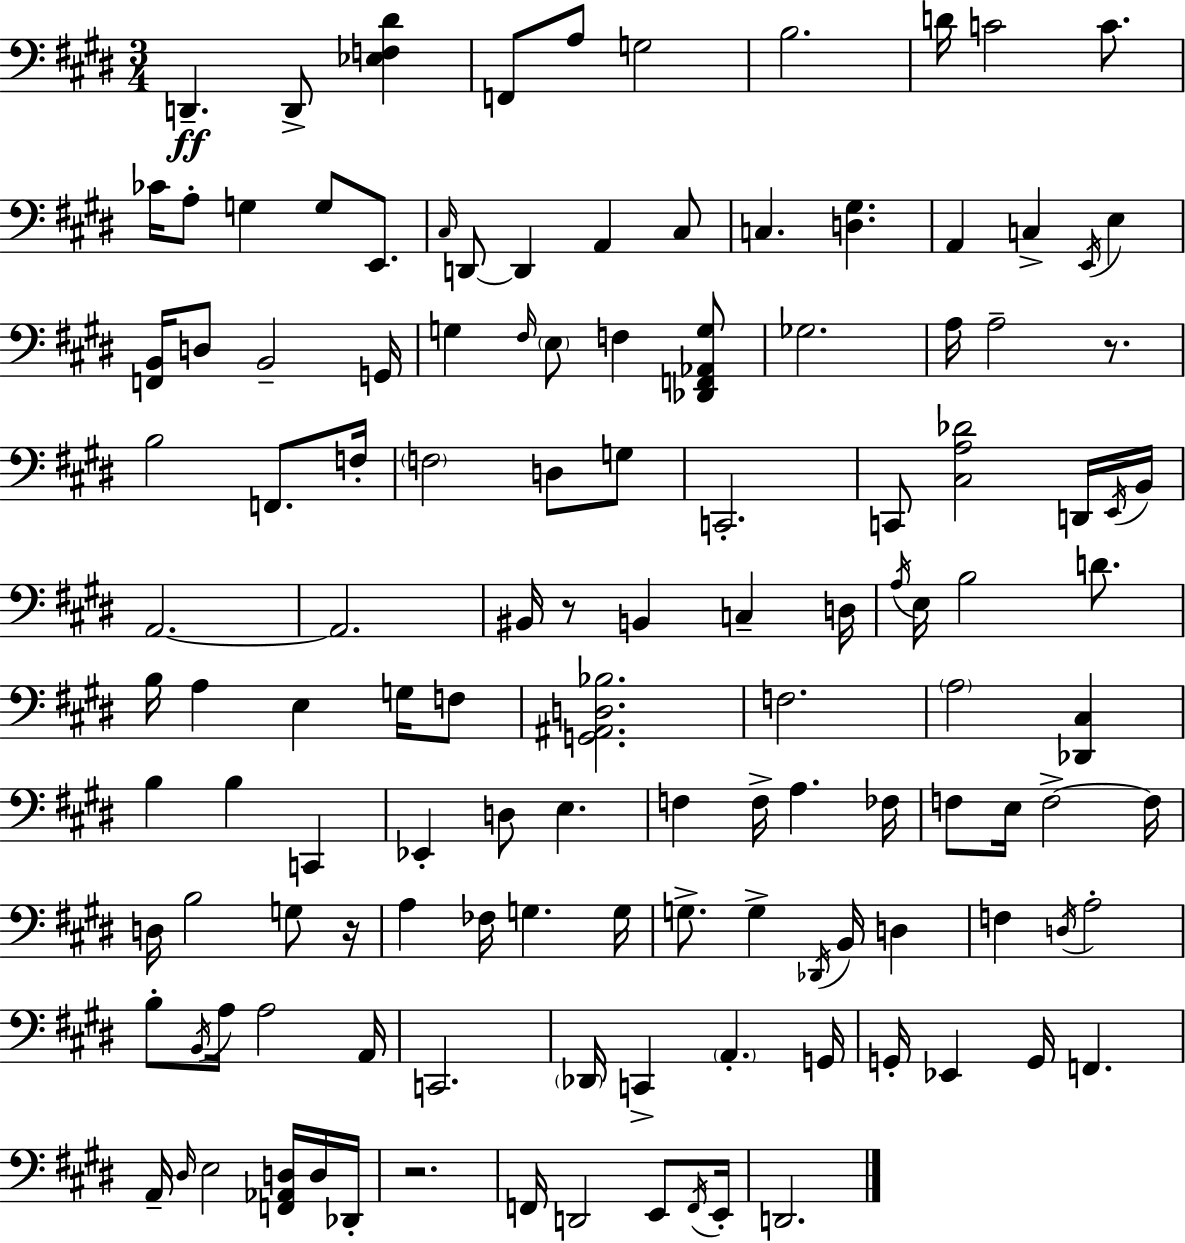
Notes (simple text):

D2/q. D2/e [Eb3,F3,D#4]/q F2/e A3/e G3/h B3/h. D4/s C4/h C4/e. Cb4/s A3/e G3/q G3/e E2/e. {C#3/s} D2/e D2/q A2/q C#3/e C3/q. [D3,G#3]/q. A2/q C3/q {E2/s} E3/q [F2,B2]/s D3/e B2/h G2/s G3/q {F#3/s} E3/e F3/q [Db2,F2,Ab2,G3]/e Gb3/h. A3/s A3/h R/e. B3/h F2/e. F3/s F3/h D3/e G3/e C2/h. C2/e [C#3,A3,Db4]/h D2/s {E2/s} B2/s A2/h. A2/h. B#2/s R/e B2/q C3/q D3/s {A3/s} E3/s B3/h D4/e. B3/s A3/q E3/q G3/s F3/e [G2,A#2,D3,Bb3]/h. F3/h. A3/h [Db2,C#3]/q B3/q B3/q C2/q Eb2/q D3/e E3/q. F3/q F3/s A3/q. Fb3/s F3/e E3/s F3/h F3/s D3/s B3/h G3/e R/s A3/q Fb3/s G3/q. G3/s G3/e. G3/q {Db2/s} B2/s D3/q F3/q {D3/s} A3/h B3/e {B2/s} A3/s A3/h A2/s C2/h. Db2/s C2/q A2/q. G2/s G2/s Eb2/q G2/s F2/q. A2/s {D#3/s} E3/h [F2,Ab2,D3]/s D3/s Db2/s R/h. F2/s D2/h E2/e {F2/s} E2/s D2/h.